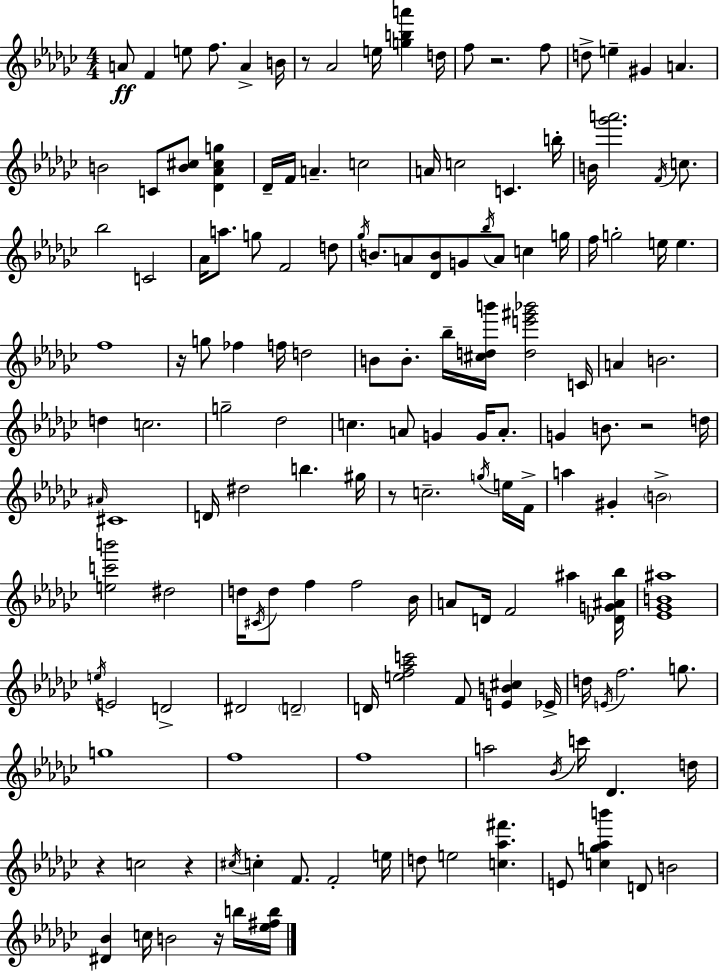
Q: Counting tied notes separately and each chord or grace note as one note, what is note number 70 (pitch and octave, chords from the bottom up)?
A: C5